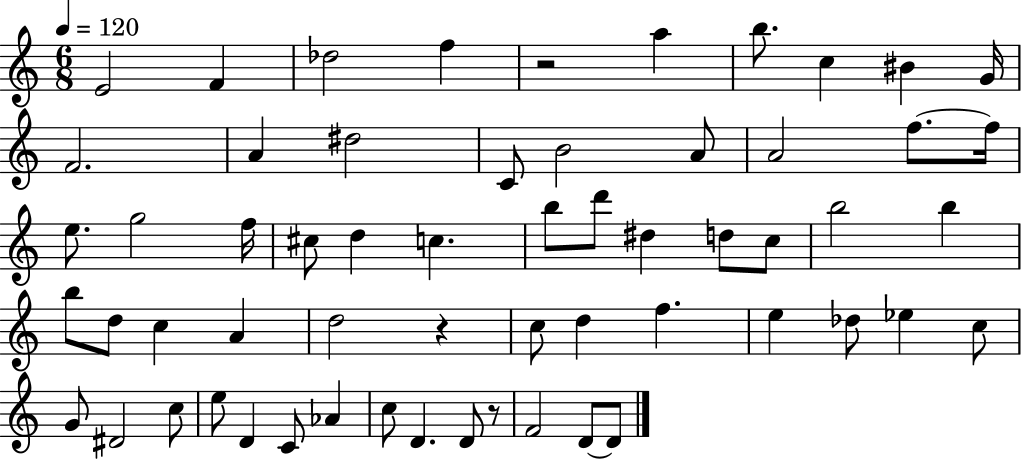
E4/h F4/q Db5/h F5/q R/h A5/q B5/e. C5/q B#4/q G4/s F4/h. A4/q D#5/h C4/e B4/h A4/e A4/h F5/e. F5/s E5/e. G5/h F5/s C#5/e D5/q C5/q. B5/e D6/e D#5/q D5/e C5/e B5/h B5/q B5/e D5/e C5/q A4/q D5/h R/q C5/e D5/q F5/q. E5/q Db5/e Eb5/q C5/e G4/e D#4/h C5/e E5/e D4/q C4/e Ab4/q C5/e D4/q. D4/e R/e F4/h D4/e D4/e